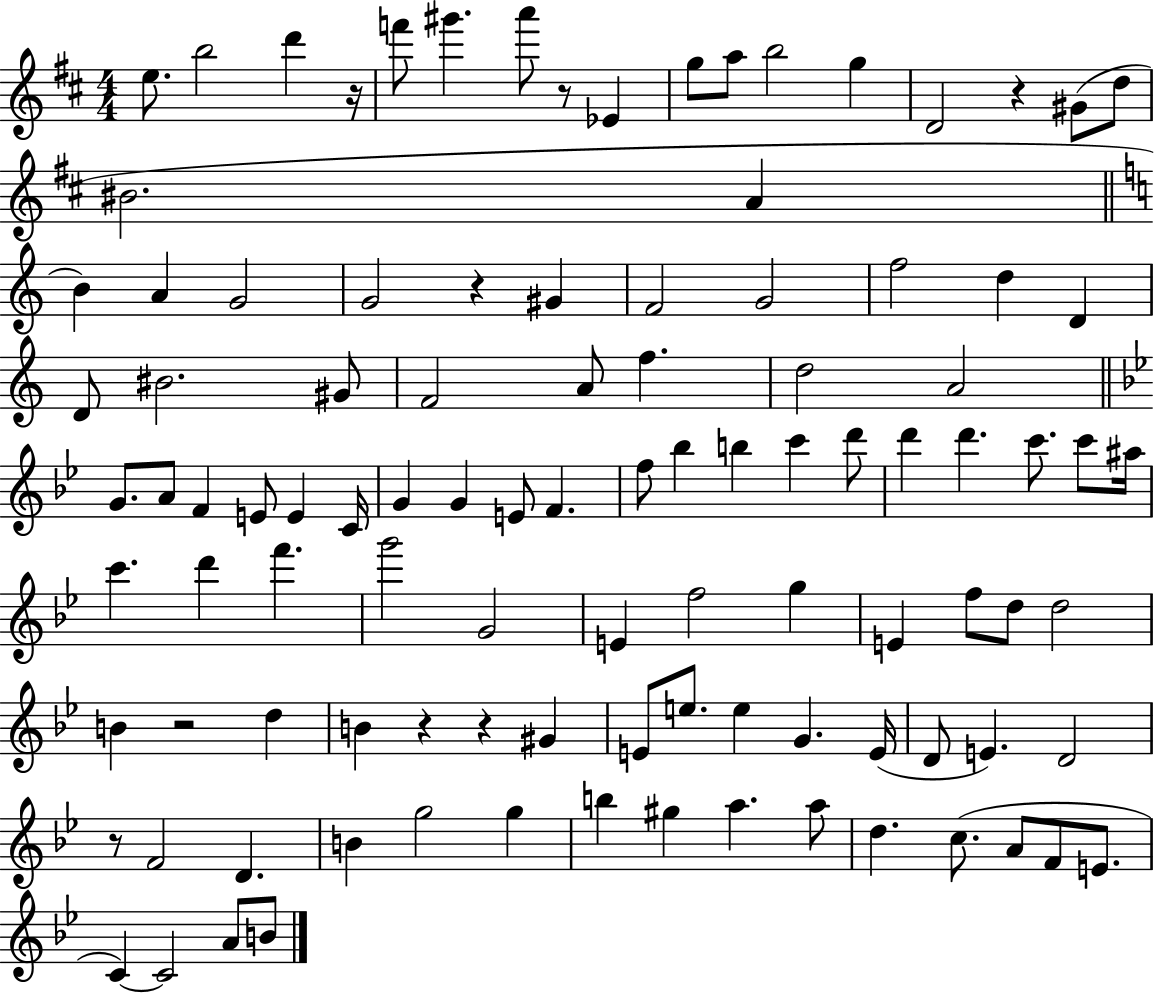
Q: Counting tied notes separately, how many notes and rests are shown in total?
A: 104